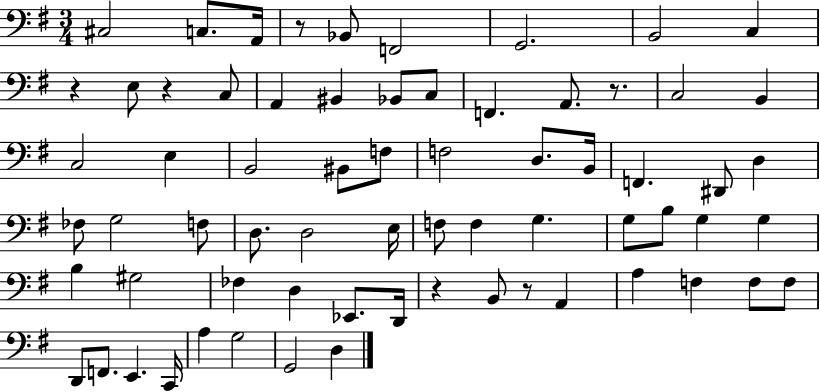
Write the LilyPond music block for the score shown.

{
  \clef bass
  \numericTimeSignature
  \time 3/4
  \key g \major
  cis2 c8. a,16 | r8 bes,8 f,2 | g,2. | b,2 c4 | \break r4 e8 r4 c8 | a,4 bis,4 bes,8 c8 | f,4. a,8. r8. | c2 b,4 | \break c2 e4 | b,2 bis,8 f8 | f2 d8. b,16 | f,4. dis,8 d4 | \break fes8 g2 f8 | d8. d2 e16 | f8 f4 g4. | g8 b8 g4 g4 | \break b4 gis2 | fes4 d4 ees,8. d,16 | r4 b,8 r8 a,4 | a4 f4 f8 f8 | \break d,8 f,8. e,4. c,16 | a4 g2 | g,2 d4 | \bar "|."
}